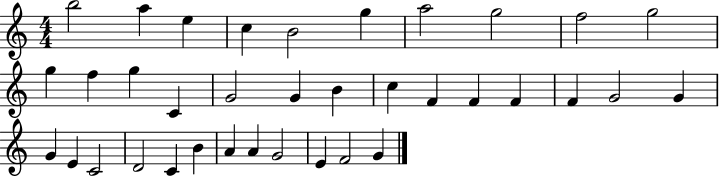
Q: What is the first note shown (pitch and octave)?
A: B5